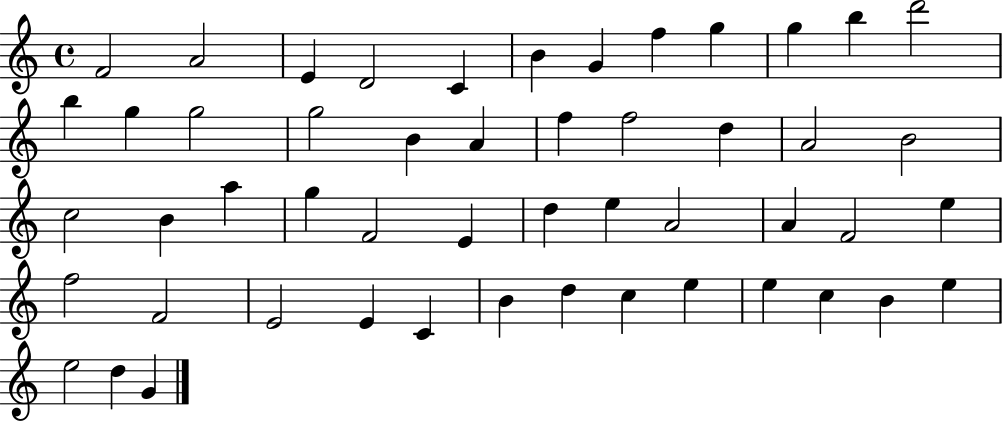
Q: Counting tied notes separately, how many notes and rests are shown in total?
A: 51